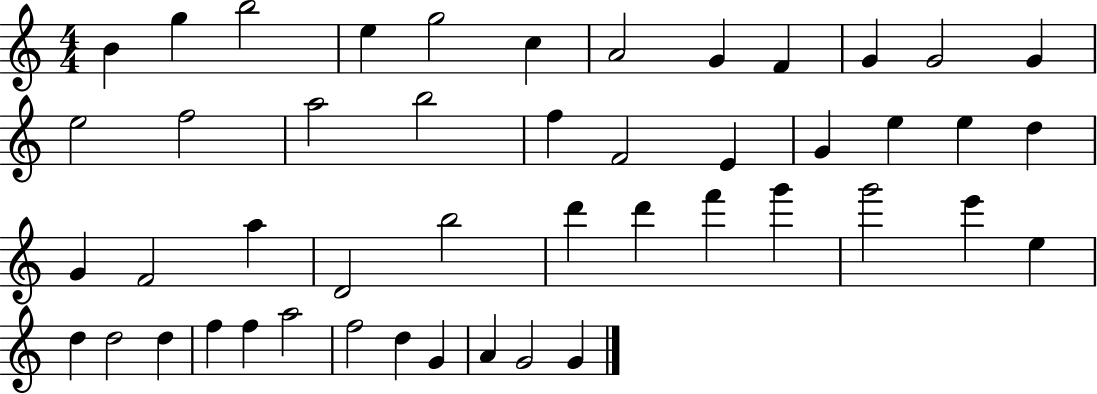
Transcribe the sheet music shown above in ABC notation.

X:1
T:
M:4/4
L:1/8
K:C
B2 g2 b4 | e2 g4 c2 | A4 G2 F2 | G2 G4 G2 |
e4 f4 | a4 b4 | f2 F4 E2 | G2 e2 e2 d2 |
G2 F4 a2 | D4 b4 | d'2 d'2 f'2 g'2 | g'4 e'2 e2 |
d2 d4 d2 | f2 f2 a4 | f4 d2 G2 | A2 G4 G2 |]